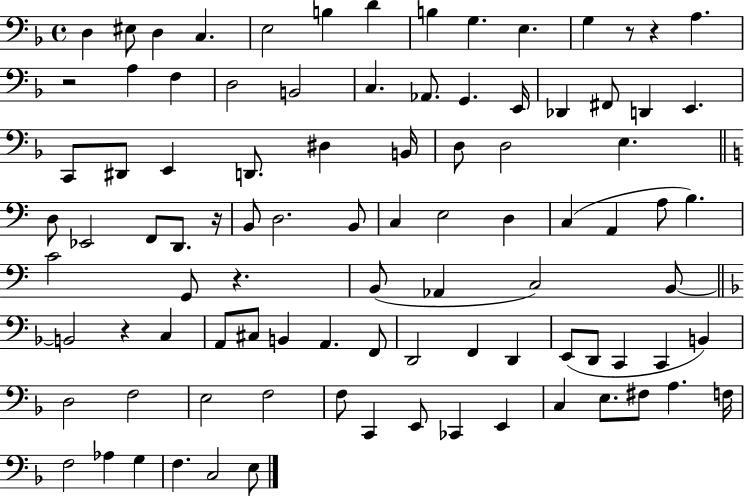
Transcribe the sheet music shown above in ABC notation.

X:1
T:
M:C
L:1/8
K:F clef=bass
D,2 ^E, D,2 C,3 | E,4 =B,2 D2 | =B,2 G,3 E,3 | G,2 z z2 A,3 |
z4 A,2 F,2 | D,4 =B,,4 | C,3 _A,,3/2 G,,3 E,,/2 | _D,,2 ^F,, =D,,2 E,,3 |
C,, ^D,, E,,2 =D,,3/2 ^D,2 =B,,/2 | D, D,4 E,3 ||
K:C clef=bass
D, _E,,4 F,, D,,3/2 z/2 | B,, D,6 B,, | C,2 E,4 D,2 | (C,2 A,,2 A, B,3) |
C4 G,, z3 | (B,, _A,,2 C,4) B,,- ||
K:F clef=bass
=B,,4 z2 C,2 | A,, ^C, =B,,2 A,,3 F,, | D,,4 F,,2 D,,2 | (E,, D,, C,,2 C,,2 =B,,2) |
D,4 F,4 | E,4 F,4 | F, C,,2 E,, _C,,2 E,,2 | C,2 E,3/2 ^F, A,3 =F,/2 |
F,4 _A,2 G,2 | F,3 C,4 E, |]